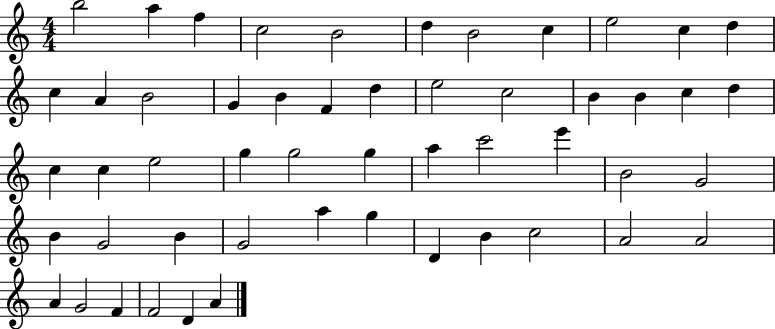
B5/h A5/q F5/q C5/h B4/h D5/q B4/h C5/q E5/h C5/q D5/q C5/q A4/q B4/h G4/q B4/q F4/q D5/q E5/h C5/h B4/q B4/q C5/q D5/q C5/q C5/q E5/h G5/q G5/h G5/q A5/q C6/h E6/q B4/h G4/h B4/q G4/h B4/q G4/h A5/q G5/q D4/q B4/q C5/h A4/h A4/h A4/q G4/h F4/q F4/h D4/q A4/q